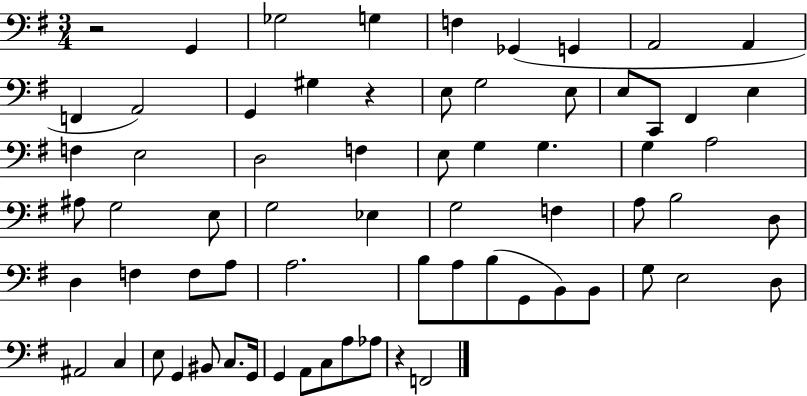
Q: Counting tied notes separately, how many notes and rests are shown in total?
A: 68